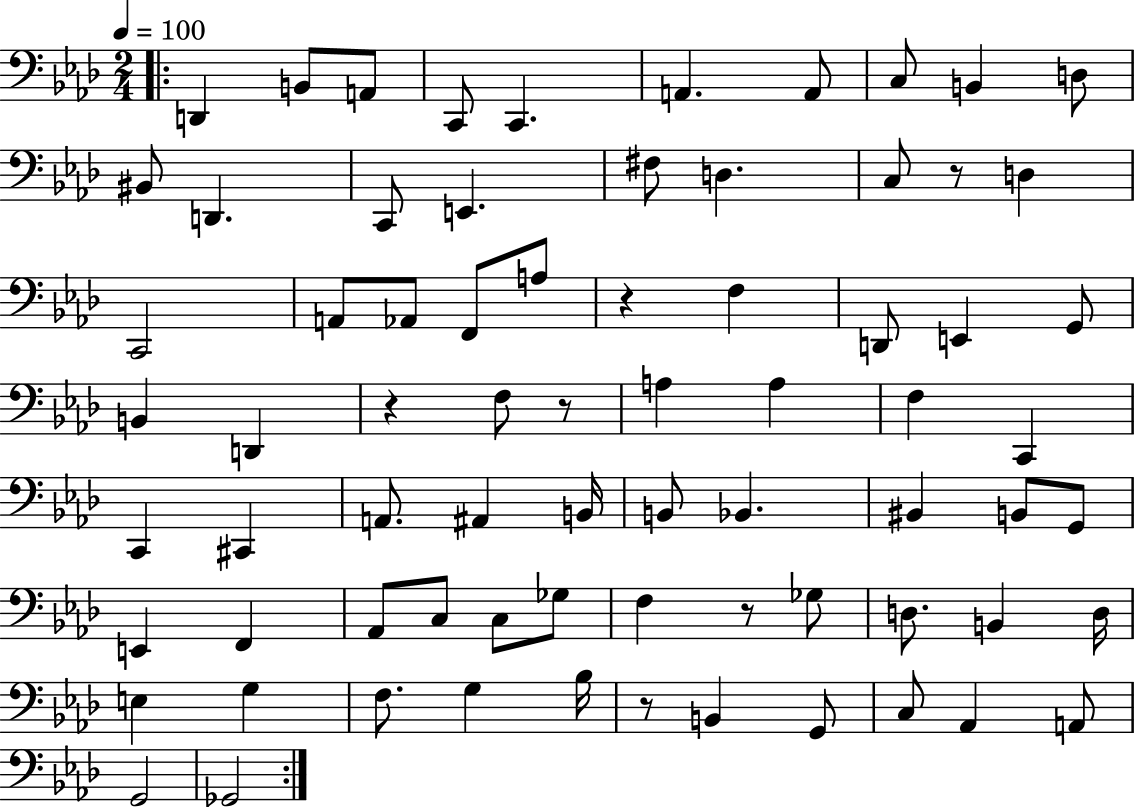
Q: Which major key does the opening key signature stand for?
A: Ab major